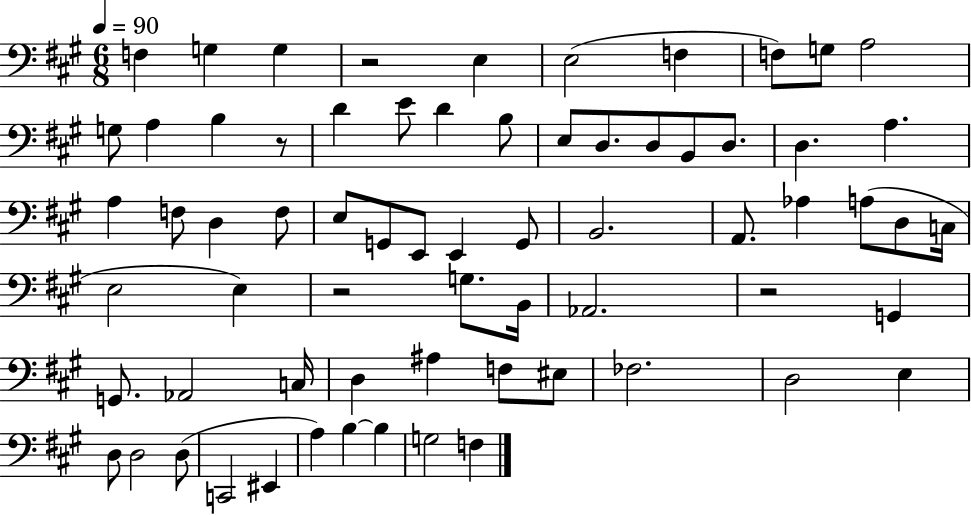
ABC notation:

X:1
T:
M:6/8
L:1/8
Q:1/4=90
K:A clef=bass
=F,2 =G,2 =G,2 | z4 E,2 | (E,4 =F,2 | =F,) =G, A,4 |
=G, A,2 B,2 z | D2 E D2 B, | E, D,3/2 D, B,, D,3/2 | D,3 A,3 |
A,2 =F, D,2 =F, | E, =G,, E,, E,,2 =G,, | B,,6 | A,,3/2 _A,2 (=A, D, =C,/2 |
E,4 E,2) | z4 =G,3/2 B,,/2 | _A,,6 | z4 =G,,2 |
=G,,3/2 _A,,4 =C,/2 | D,2 ^A,2 =F, ^E, | _F,6 | D,4 E,2 |
D, D,4 (D, | =C,,4 ^E,,2 | A,2) B,2- B,2 | =G,4 =F,2 |]